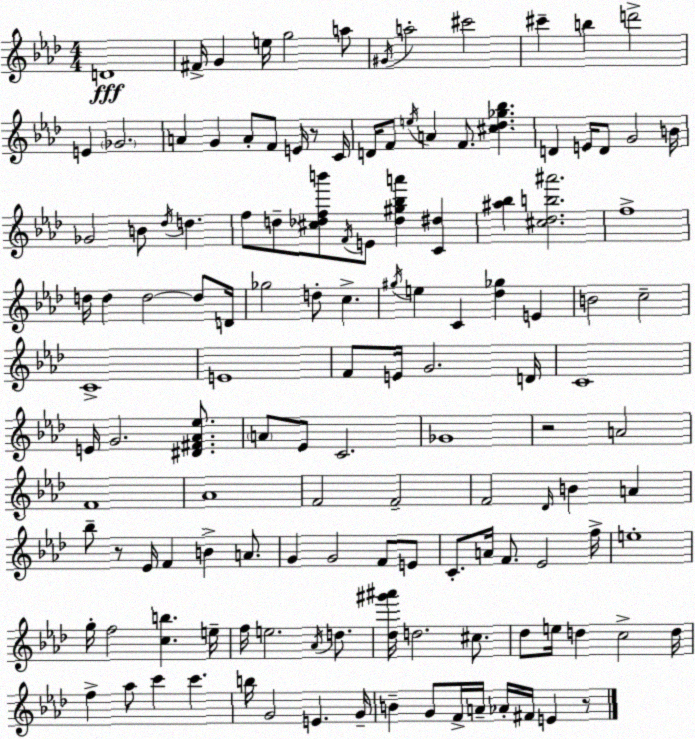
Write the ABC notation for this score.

X:1
T:
M:4/4
L:1/8
K:Fm
!fff!=D8 | !accent!^F/2 G2 =e/2 g4 =a | {/^G/2} .=a4 ^c'4 | !tenuto!^c'2 =b2 !accent!=d'4 |
=E2 _G6 | =A2 G2 .=A F =E/2 z C/2 | =D/2 F {/=e/2} =A2 F3/2 [^c_d_gb]3 | =D2 =E/2 =D G4 =B/2 |
_G4 =B {/d/2} =d3 | f !tenuto!=d [^c_df=b'] {/F/2} =E [_d^g_b=a']2 [=C^d]2 | [^ab]2 [^cd=b^a']6 | !accent!f8 |
=d/2 =d2 =d4- =d =D/2 | _g4 .=d !accent!c3 | {/^g/2} =e2 C2 [d_g]2 =E2 | =B4 !tenuto!c4 |
!accent!C8 | =E8 | F =E/2 G6 =D/2 | C8 |
=E/2 G6 [^D^FA_e]3/2 | =A E C6 | _G8 | z4 =A4 |
F8 | A8 | F4 !tenuto!F4 | F4 {D/2} =B2 =A2 |
!tenuto!b z E/2 F2 !accent!=B2 =A3/2 | G2 G4 F =E | .C3/2 =A/2 F3/2 E4 !accent!f/2 | .=e8 |
.g/2 f4 [c=b]3 !tenuto!=e/2 | f/2 =e6 {/A/2} =d3/2 | [d^g'^a']/2 =d6 ^c3/2 | d =e/2 =d2 !accent!c4 =d/2 |
!accent!f2 a c'2 c'3 | =b/2 G4 =E3 !tenuto!G/2 | !tenuto!=B2 G !accent!F/2 !tenuto!=A/2 ._A/2 ^F/2 =E2 z |]